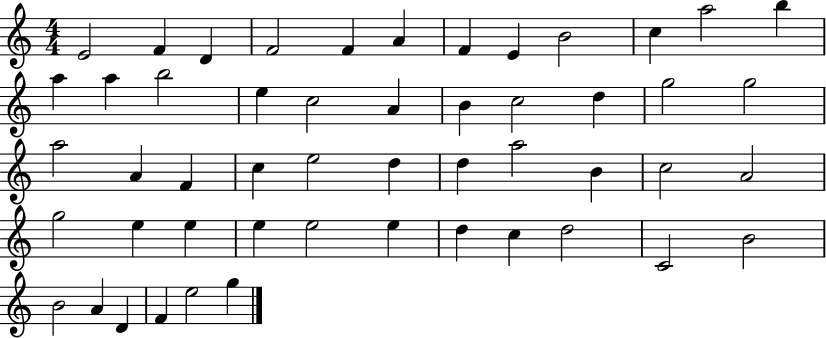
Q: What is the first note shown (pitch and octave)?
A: E4